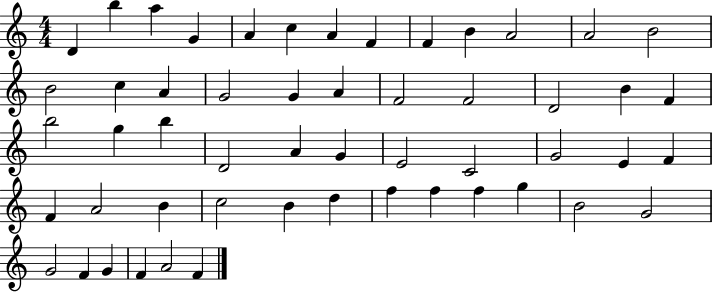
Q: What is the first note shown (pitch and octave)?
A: D4